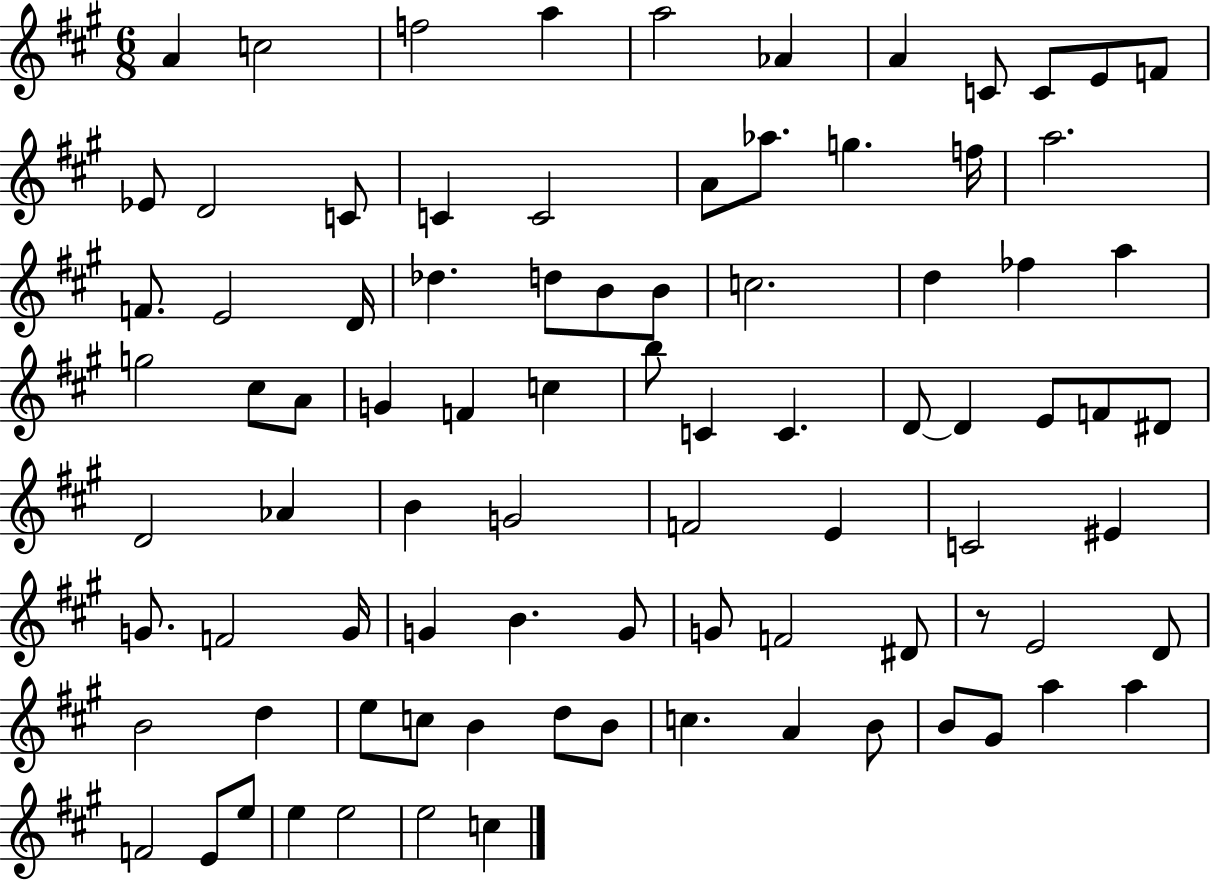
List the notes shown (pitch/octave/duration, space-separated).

A4/q C5/h F5/h A5/q A5/h Ab4/q A4/q C4/e C4/e E4/e F4/e Eb4/e D4/h C4/e C4/q C4/h A4/e Ab5/e. G5/q. F5/s A5/h. F4/e. E4/h D4/s Db5/q. D5/e B4/e B4/e C5/h. D5/q Fb5/q A5/q G5/h C#5/e A4/e G4/q F4/q C5/q B5/e C4/q C4/q. D4/e D4/q E4/e F4/e D#4/e D4/h Ab4/q B4/q G4/h F4/h E4/q C4/h E#4/q G4/e. F4/h G4/s G4/q B4/q. G4/e G4/e F4/h D#4/e R/e E4/h D4/e B4/h D5/q E5/e C5/e B4/q D5/e B4/e C5/q. A4/q B4/e B4/e G#4/e A5/q A5/q F4/h E4/e E5/e E5/q E5/h E5/h C5/q